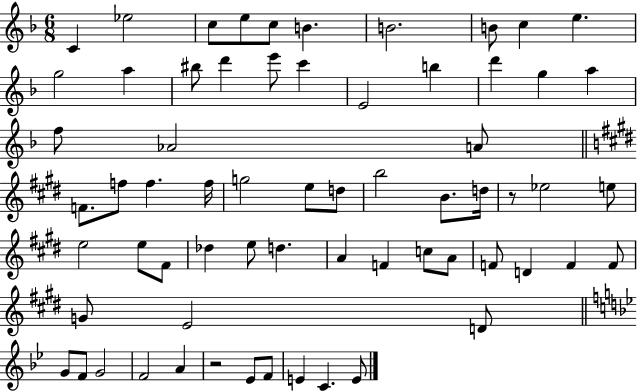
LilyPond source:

{
  \clef treble
  \numericTimeSignature
  \time 6/8
  \key f \major
  c'4 ees''2 | c''8 e''8 c''8 b'4. | b'2. | b'8 c''4 e''4. | \break g''2 a''4 | bis''8 d'''4 e'''8 c'''4 | e'2 b''4 | d'''4 g''4 a''4 | \break f''8 aes'2 a'8 | \bar "||" \break \key e \major f'8. f''8 f''4. f''16 | g''2 e''8 d''8 | b''2 b'8. d''16 | r8 ees''2 e''8 | \break e''2 e''8 fis'8 | des''4 e''8 d''4. | a'4 f'4 c''8 a'8 | f'8 d'4 f'4 f'8 | \break g'8 e'2 d'8 | \bar "||" \break \key bes \major g'8 f'8 g'2 | f'2 a'4 | r2 ees'8 f'8 | e'4 c'4. e'8 | \break \bar "|."
}